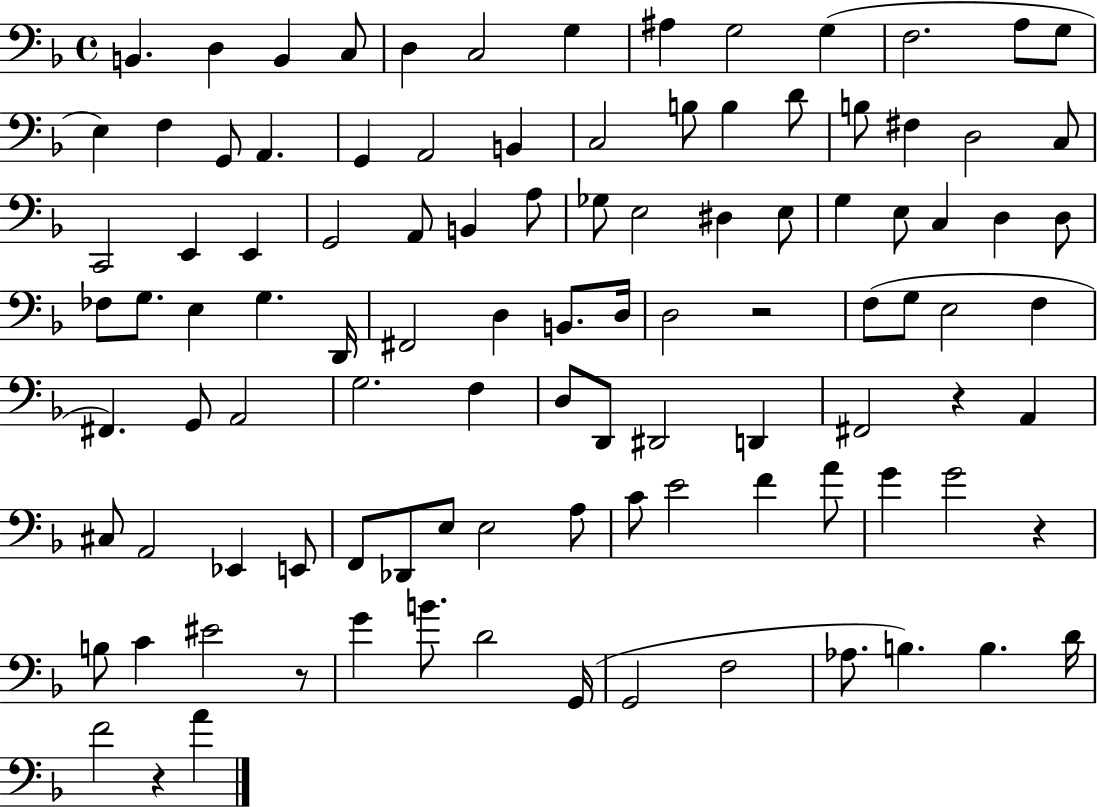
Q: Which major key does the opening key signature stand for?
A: F major